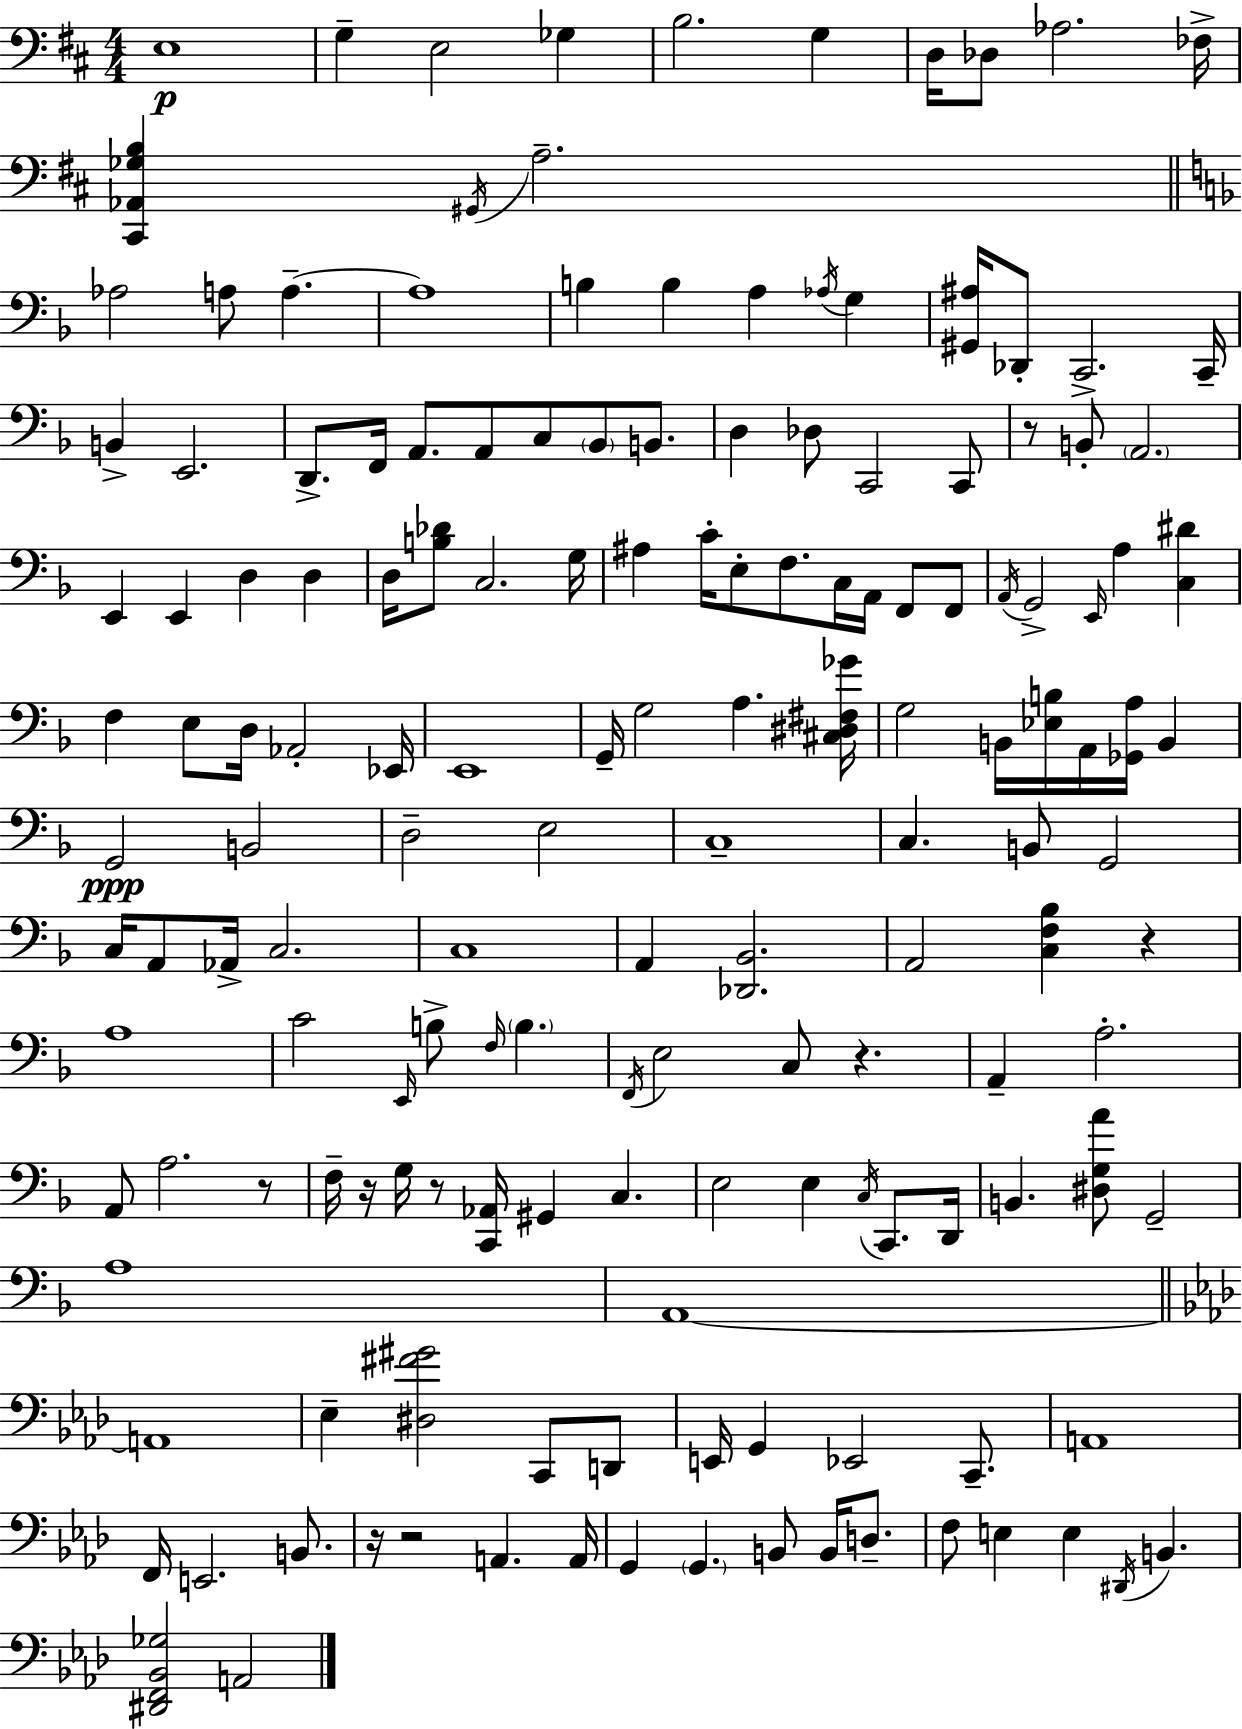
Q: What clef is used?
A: bass